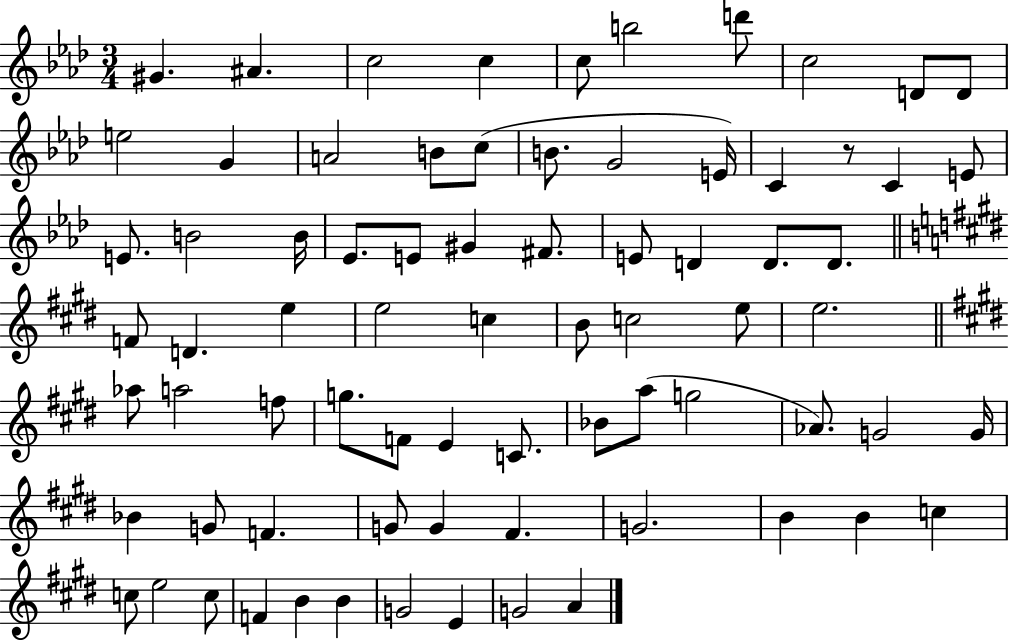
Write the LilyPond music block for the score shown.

{
  \clef treble
  \numericTimeSignature
  \time 3/4
  \key aes \major
  gis'4. ais'4. | c''2 c''4 | c''8 b''2 d'''8 | c''2 d'8 d'8 | \break e''2 g'4 | a'2 b'8 c''8( | b'8. g'2 e'16) | c'4 r8 c'4 e'8 | \break e'8. b'2 b'16 | ees'8. e'8 gis'4 fis'8. | e'8 d'4 d'8. d'8. | \bar "||" \break \key e \major f'8 d'4. e''4 | e''2 c''4 | b'8 c''2 e''8 | e''2. | \break \bar "||" \break \key e \major aes''8 a''2 f''8 | g''8. f'8 e'4 c'8. | bes'8 a''8( g''2 | aes'8.) g'2 g'16 | \break bes'4 g'8 f'4. | g'8 g'4 fis'4. | g'2. | b'4 b'4 c''4 | \break c''8 e''2 c''8 | f'4 b'4 b'4 | g'2 e'4 | g'2 a'4 | \break \bar "|."
}